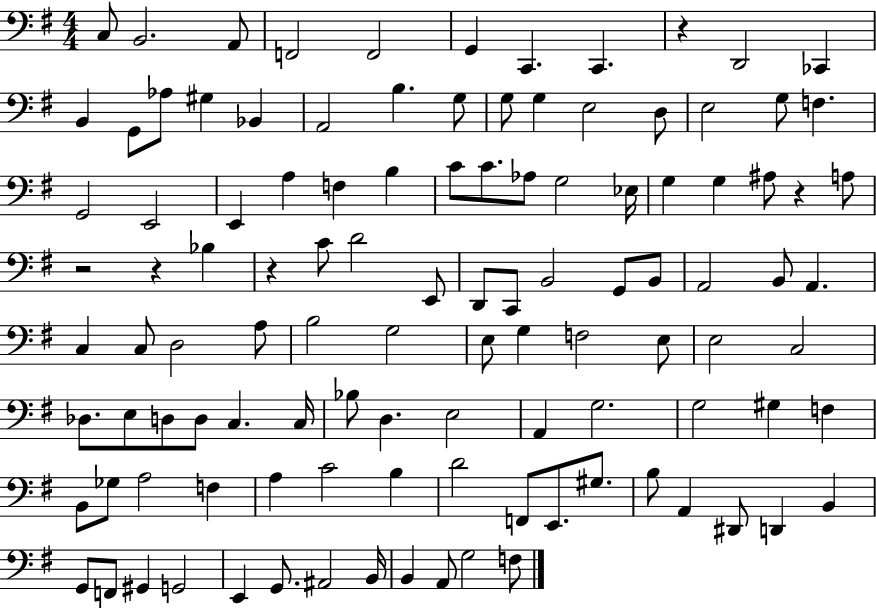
{
  \clef bass
  \numericTimeSignature
  \time 4/4
  \key g \major
  c8 b,2. a,8 | f,2 f,2 | g,4 c,4. c,4. | r4 d,2 ces,4 | \break b,4 g,8 aes8 gis4 bes,4 | a,2 b4. g8 | g8 g4 e2 d8 | e2 g8 f4. | \break g,2 e,2 | e,4 a4 f4 b4 | c'8 c'8. aes8 g2 ees16 | g4 g4 ais8 r4 a8 | \break r2 r4 bes4 | r4 c'8 d'2 e,8 | d,8 c,8 b,2 g,8 b,8 | a,2 b,8 a,4. | \break c4 c8 d2 a8 | b2 g2 | e8 g4 f2 e8 | e2 c2 | \break des8. e8 d8 d8 c4. c16 | bes8 d4. e2 | a,4 g2. | g2 gis4 f4 | \break b,8 ges8 a2 f4 | a4 c'2 b4 | d'2 f,8 e,8. gis8. | b8 a,4 dis,8 d,4 b,4 | \break g,8 f,8 gis,4 g,2 | e,4 g,8. ais,2 b,16 | b,4 a,8 g2 f8 | \bar "|."
}